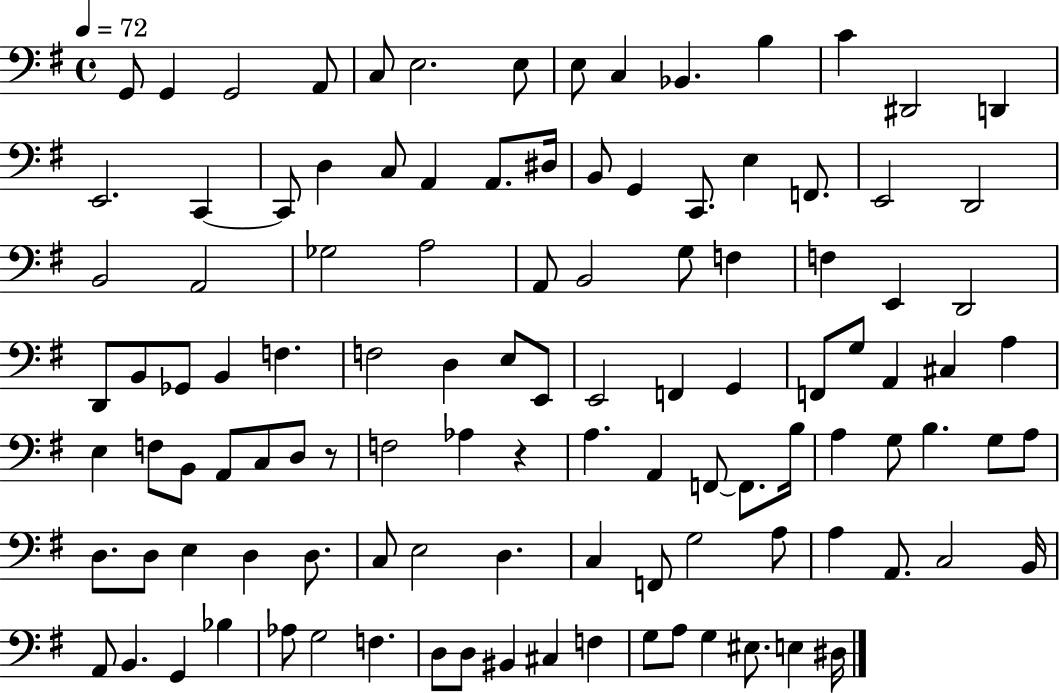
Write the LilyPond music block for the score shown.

{
  \clef bass
  \time 4/4
  \defaultTimeSignature
  \key g \major
  \tempo 4 = 72
  g,8 g,4 g,2 a,8 | c8 e2. e8 | e8 c4 bes,4. b4 | c'4 dis,2 d,4 | \break e,2. c,4~ | c,8 d4 c8 a,4 a,8. dis16 | b,8 g,4 c,8. e4 f,8. | e,2 d,2 | \break b,2 a,2 | ges2 a2 | a,8 b,2 g8 f4 | f4 e,4 d,2 | \break d,8 b,8 ges,8 b,4 f4. | f2 d4 e8 e,8 | e,2 f,4 g,4 | f,8 g8 a,4 cis4 a4 | \break e4 f8 b,8 a,8 c8 d8 r8 | f2 aes4 r4 | a4. a,4 f,8~ f,8. b16 | a4 g8 b4. g8 a8 | \break d8. d8 e4 d4 d8. | c8 e2 d4. | c4 f,8 g2 a8 | a4 a,8. c2 b,16 | \break a,8 b,4. g,4 bes4 | aes8 g2 f4. | d8 d8 bis,4 cis4 f4 | g8 a8 g4 eis8. e4 dis16 | \break \bar "|."
}